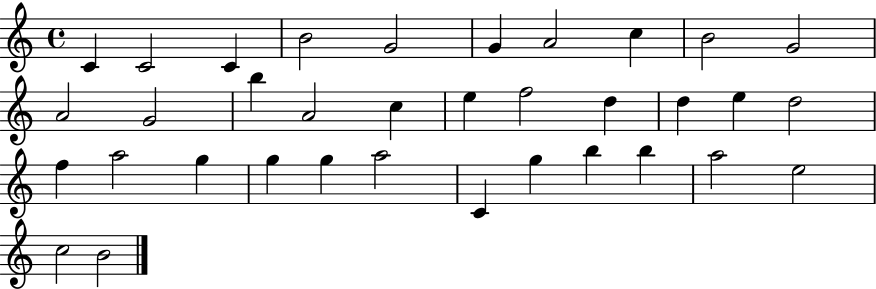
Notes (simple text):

C4/q C4/h C4/q B4/h G4/h G4/q A4/h C5/q B4/h G4/h A4/h G4/h B5/q A4/h C5/q E5/q F5/h D5/q D5/q E5/q D5/h F5/q A5/h G5/q G5/q G5/q A5/h C4/q G5/q B5/q B5/q A5/h E5/h C5/h B4/h